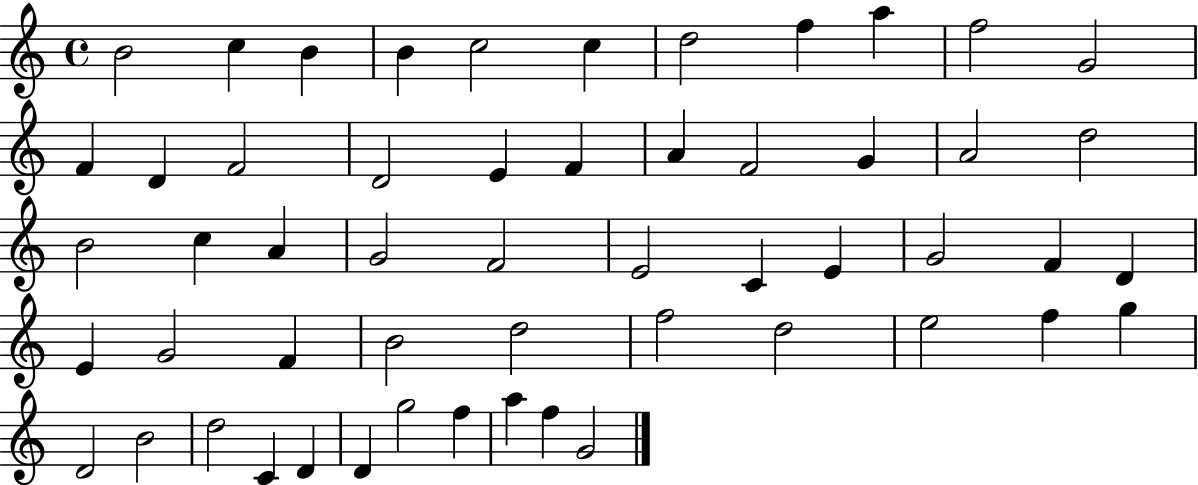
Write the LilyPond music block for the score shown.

{
  \clef treble
  \time 4/4
  \defaultTimeSignature
  \key c \major
  b'2 c''4 b'4 | b'4 c''2 c''4 | d''2 f''4 a''4 | f''2 g'2 | \break f'4 d'4 f'2 | d'2 e'4 f'4 | a'4 f'2 g'4 | a'2 d''2 | \break b'2 c''4 a'4 | g'2 f'2 | e'2 c'4 e'4 | g'2 f'4 d'4 | \break e'4 g'2 f'4 | b'2 d''2 | f''2 d''2 | e''2 f''4 g''4 | \break d'2 b'2 | d''2 c'4 d'4 | d'4 g''2 f''4 | a''4 f''4 g'2 | \break \bar "|."
}